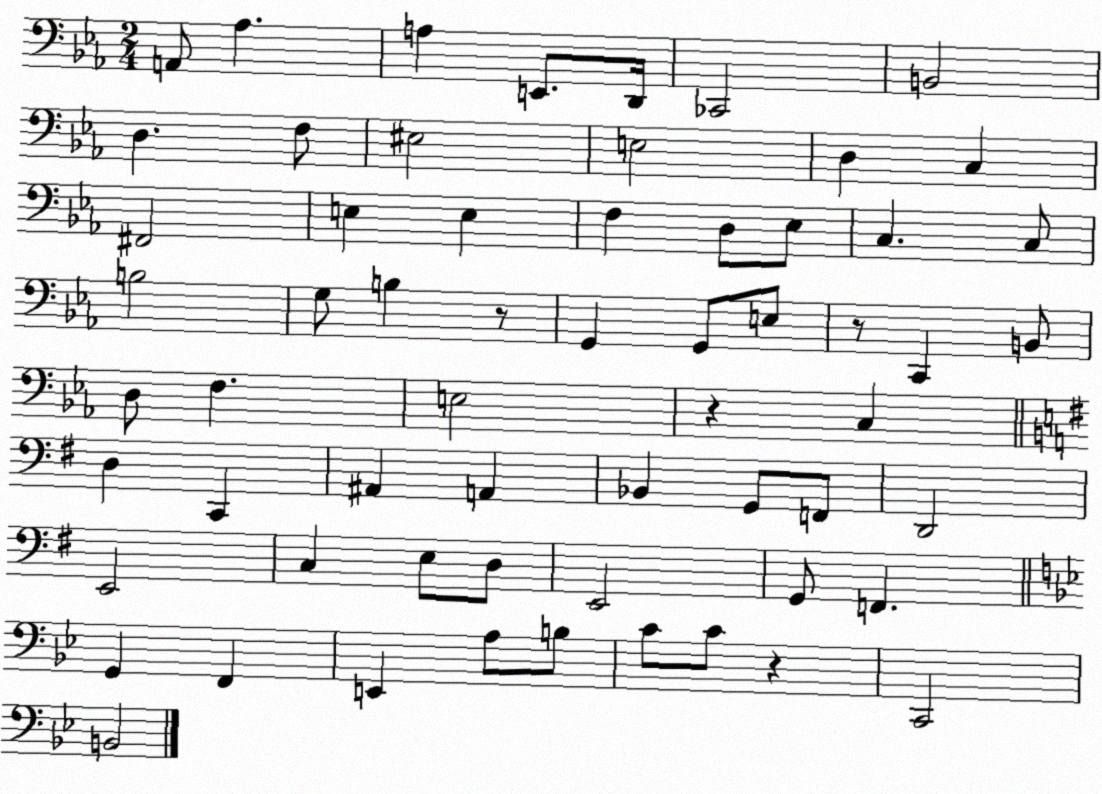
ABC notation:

X:1
T:
M:2/4
L:1/8
K:Eb clef=bass
=A,, _A,3 | =A,2 =E,,3/2 D,,/2 | _C,,4 | =B,,4 |
D,3 F, | ^E,4 | =E,4 | D,2 C,2 |
^F,,4 | =E,2 =E,2 | F,2 D, E, | C,3 C, |
=B,4 | G, =B,2 z | G,,2 G,, =E, | z C,,2 =B,, |
D, F,3 | =E,4 | z2 C,2 ||
K:G clef=bass
D,2 C,,2 | ^A,,2 =A,,2 | _B,,2 G,, =F,, | D,,4 |
E,,4 | C,2 E, D, | E,,4 | G,, =F,,3 ||
K:Bb clef=bass
G,,2 F,,2 | =E,,2 A, =B, | C C z2 | C,,4 |
=B,,4 |]